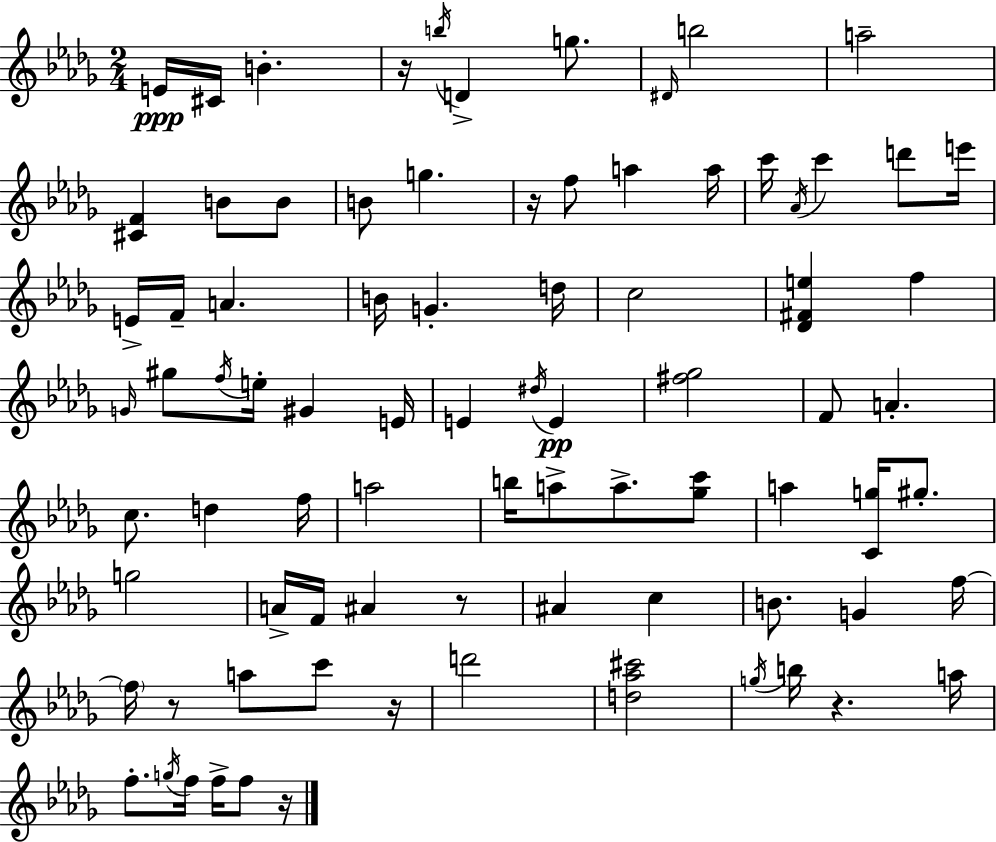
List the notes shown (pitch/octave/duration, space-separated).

E4/s C#4/s B4/q. R/s {B5/s} D4/q G5/e. {D#4/s} B5/h A5/h [C#4,F4]/q B4/e B4/e B4/e G5/q. R/s F5/e A5/q A5/s C6/s {Ab4/s} C6/q D6/e E6/s E4/s F4/s A4/q. B4/s G4/q. D5/s C5/h [Db4,F#4,E5]/q F5/q {G4/s} G#5/e {F5/s} E5/s G#4/q E4/s E4/q {D#5/s} E4/q [F#5,Gb5]/h F4/e A4/q. C5/e. D5/q F5/s A5/h B5/s A5/e A5/e. [Gb5,C6]/e A5/q [C4,G5]/s G#5/e. G5/h A4/s F4/s A#4/q R/e A#4/q C5/q B4/e. G4/q F5/s F5/s R/e A5/e C6/e R/s D6/h [D5,Ab5,C#6]/h {G5/s} B5/s R/q. A5/s F5/e. {G5/s} F5/s F5/s F5/e R/s